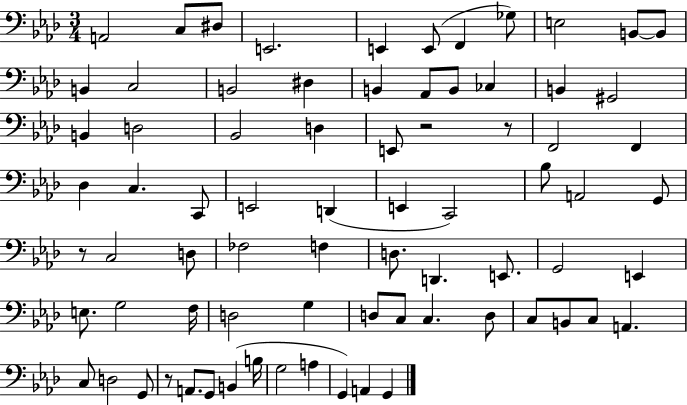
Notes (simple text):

A2/h C3/e D#3/e E2/h. E2/q E2/e F2/q Gb3/e E3/h B2/e B2/e B2/q C3/h B2/h D#3/q B2/q Ab2/e B2/e Cb3/q B2/q G#2/h B2/q D3/h Bb2/h D3/q E2/e R/h R/e F2/h F2/q Db3/q C3/q. C2/e E2/h D2/q E2/q C2/h Bb3/e A2/h G2/e R/e C3/h D3/e Fb3/h F3/q D3/e. D2/q. E2/e. G2/h E2/q E3/e. G3/h F3/s D3/h G3/q D3/e C3/e C3/q. D3/e C3/e B2/e C3/e A2/q. C3/e D3/h G2/e R/e A2/e. G2/e B2/q B3/s G3/h A3/q G2/q A2/q G2/q